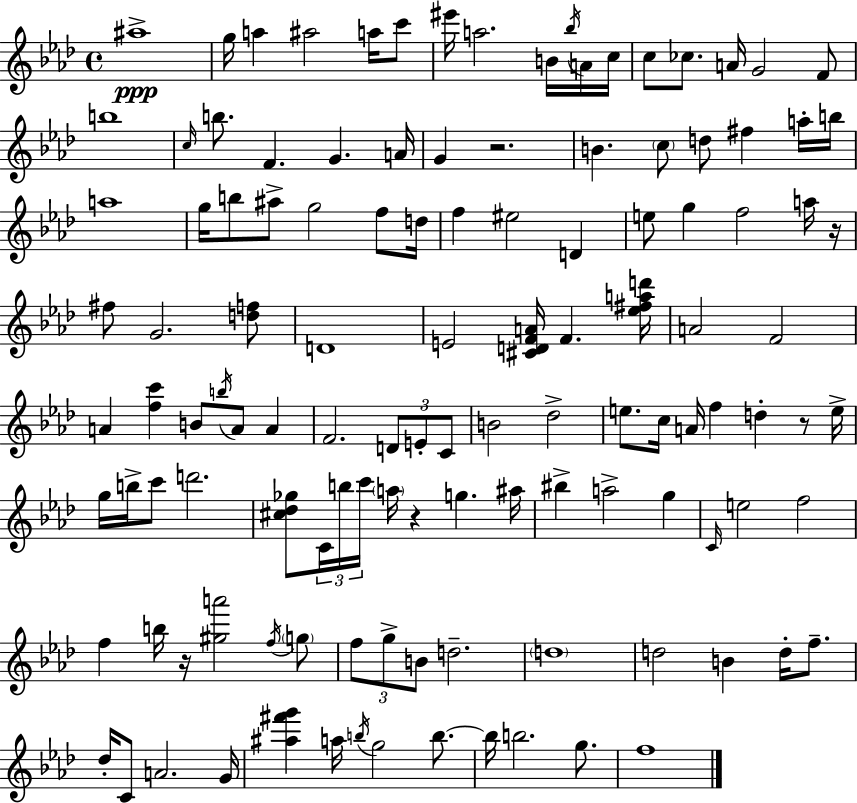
A#5/w G5/s A5/q A#5/h A5/s C6/e E#6/s A5/h. B4/s {Bb5/s} A4/s C5/s C5/e Cb5/e. A4/s G4/h F4/e B5/w {C5/s} B5/e. F4/q. G4/q. A4/s G4/q R/h. B4/q. C5/e D5/e F#5/q A5/s B5/s A5/w G5/s B5/e A#5/e G5/h F5/e D5/s F5/q E#5/h D4/q E5/e G5/q F5/h A5/s R/s F#5/e G4/h. [D5,F5]/e D4/w E4/h [C#4,D4,F4,A4]/s F4/q. [Eb5,F#5,A5,D6]/s A4/h F4/h A4/q [F5,C6]/q B4/e {B5/s} A4/e A4/q F4/h. 3(D4/e E4/e C4/e) B4/h Db5/h E5/e. C5/s A4/s F5/q D5/q R/e E5/s G5/s B5/s C6/e D6/h. [C#5,Db5,Gb5]/e 3(C4/s B5/s C6/s) A5/s R/q G5/q. A#5/s B#5/q A5/h G5/q {C4/s} E5/h F5/h F5/q B5/s R/s [G#5,A6]/h {F5/s} G5/e 3(F5/e G5/e B4/e) D5/h. D5/w D5/h B4/q D5/s F5/e. Db5/s C4/e A4/h. G4/s [A#5,F#6,G6]/q A5/s {B5/s} G5/h B5/e. B5/s B5/h. G5/e. F5/w